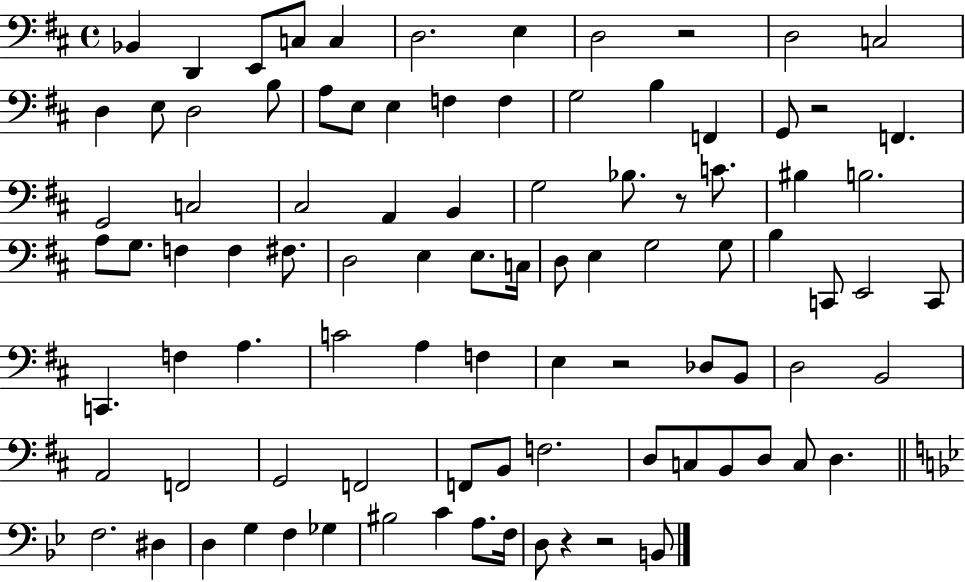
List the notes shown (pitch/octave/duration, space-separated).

Bb2/q D2/q E2/e C3/e C3/q D3/h. E3/q D3/h R/h D3/h C3/h D3/q E3/e D3/h B3/e A3/e E3/e E3/q F3/q F3/q G3/h B3/q F2/q G2/e R/h F2/q. G2/h C3/h C#3/h A2/q B2/q G3/h Bb3/e. R/e C4/e. B#3/q B3/h. A3/e G3/e. F3/q F3/q F#3/e. D3/h E3/q E3/e. C3/s D3/e E3/q G3/h G3/e B3/q C2/e E2/h C2/e C2/q. F3/q A3/q. C4/h A3/q F3/q E3/q R/h Db3/e B2/e D3/h B2/h A2/h F2/h G2/h F2/h F2/e B2/e F3/h. D3/e C3/e B2/e D3/e C3/e D3/q. F3/h. D#3/q D3/q G3/q F3/q Gb3/q B#3/h C4/q A3/e. F3/s D3/e R/q R/h B2/e